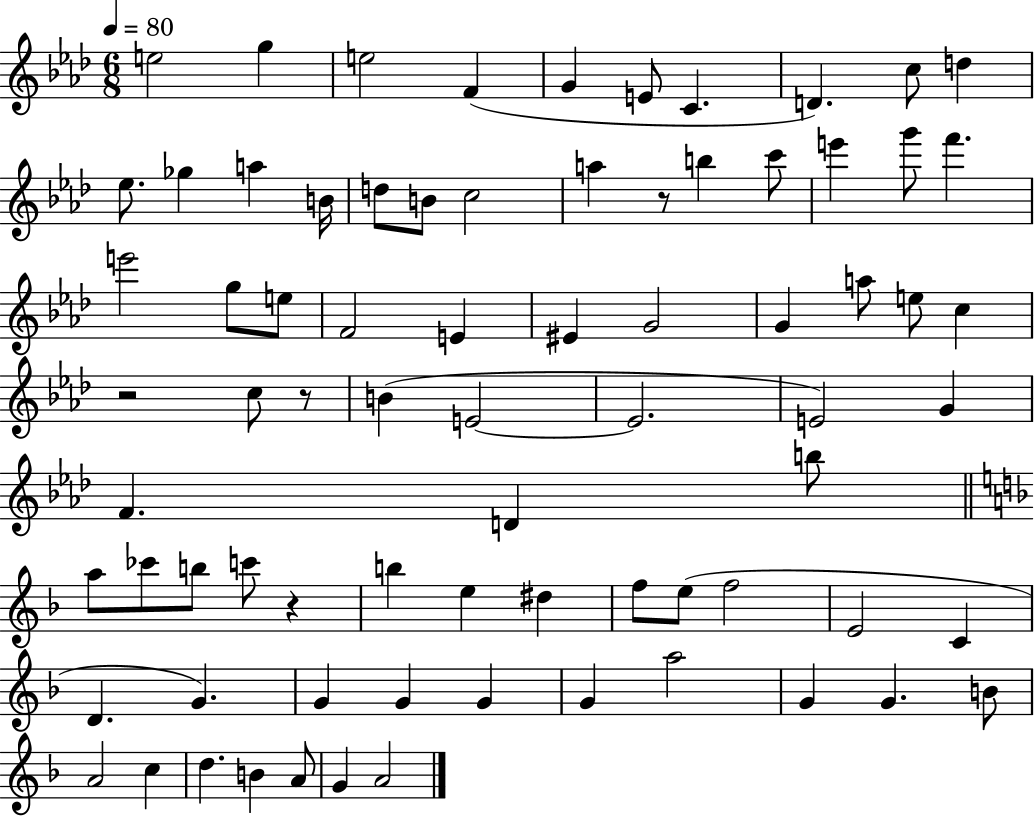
X:1
T:
M:6/8
L:1/8
Q:1/4=80
K:Ab
=e4 g2 | =e4 (F2 | G2 =E C3 | =D3) c =d2 |
e3/2 _g2 =a2 =B/2 | =d =B c4 | =a2 z =b2 c' | =e'2 g' f'3 |
=e'4 g =e | F4 =E2 | ^E2 G4 | G2 =a =e c2 |
z4 c z | (=B2 =E4- | =E6 | =E4) G2 |
F3 =D2 =b ||
K:Dm
a _c' =b =c' z2 | =b2 e2 ^d2 | f (e f4 | E4 C2 |
D3 G3) | G2 G2 G2 | G2 a4 | G2 G3 =B |
A4 c2 | d3 =B2 A | G2 A4 |]